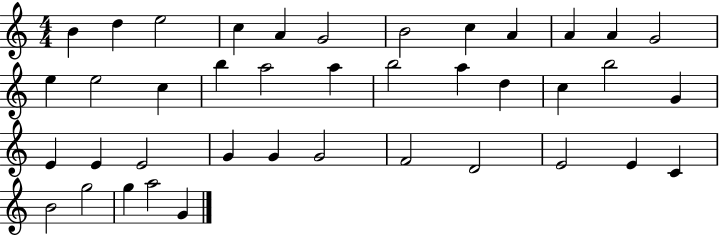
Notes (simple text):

B4/q D5/q E5/h C5/q A4/q G4/h B4/h C5/q A4/q A4/q A4/q G4/h E5/q E5/h C5/q B5/q A5/h A5/q B5/h A5/q D5/q C5/q B5/h G4/q E4/q E4/q E4/h G4/q G4/q G4/h F4/h D4/h E4/h E4/q C4/q B4/h G5/h G5/q A5/h G4/q